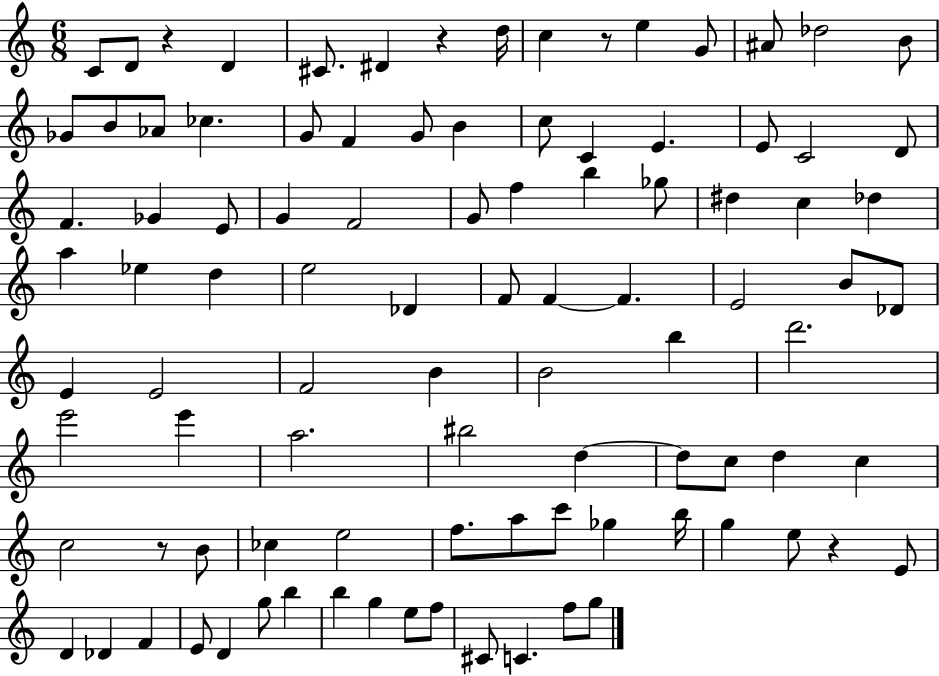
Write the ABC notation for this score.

X:1
T:
M:6/8
L:1/8
K:C
C D z2 D2 | ^C3/2 ^D2 z2 =d/2 | c2 z e2 G | ^A _d4 B |
_G B _A _c3 | G F2 G B2 | c C2 E3 | E C4 D |
F3 _G2 E | G2 F4 | G f2 b2 _g | ^d2 c2 _d2 |
a2 _e2 d2 | e4 _D2 | F F2- F3 | E4 B _D |
E2 E4 | F4 B2 | B4 b2 | d'6 |
e'4 e'2 | a6 | ^b4 d2- | d c d2 c2 |
c4 z B | _c2 e4 | f3/2 a c' _g2 b/2 | g2 e z2 E |
D2 _D2 F2 | E D2 g b2 | b2 g2 e f | ^C =C3 f g |]